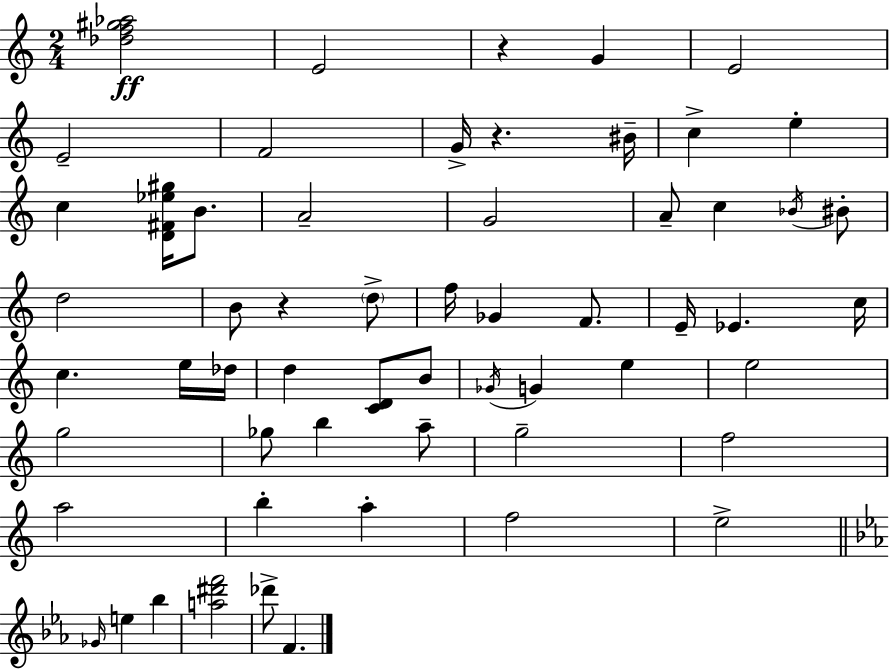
{
  \clef treble
  \numericTimeSignature
  \time 2/4
  \key a \minor
  <des'' f'' gis'' aes''>2\ff | e'2 | r4 g'4 | e'2 | \break e'2-- | f'2 | g'16-> r4. bis'16-- | c''4-> e''4-. | \break c''4 <d' fis' ees'' gis''>16 b'8. | a'2-- | g'2 | a'8-- c''4 \acciaccatura { bes'16 } bis'8-. | \break d''2 | b'8 r4 \parenthesize d''8-> | f''16 ges'4 f'8. | e'16-- ees'4. c''16 | \break c''4. e''16 des''16 | d''4 <c' d'>8 b'8 | \acciaccatura { ges'16 } g'4 e''4 | e''2 | \break g''2 | ges''8 b''4 a''8-- | g''2-- | f''2 | \break a''2 | b''4-. a''4-. | f''2 | e''2-> | \break \bar "||" \break \key ees \major \grace { ges'16 } e''4 bes''4 | <a'' dis''' f'''>2 | des'''8-> f'4. | \bar "|."
}